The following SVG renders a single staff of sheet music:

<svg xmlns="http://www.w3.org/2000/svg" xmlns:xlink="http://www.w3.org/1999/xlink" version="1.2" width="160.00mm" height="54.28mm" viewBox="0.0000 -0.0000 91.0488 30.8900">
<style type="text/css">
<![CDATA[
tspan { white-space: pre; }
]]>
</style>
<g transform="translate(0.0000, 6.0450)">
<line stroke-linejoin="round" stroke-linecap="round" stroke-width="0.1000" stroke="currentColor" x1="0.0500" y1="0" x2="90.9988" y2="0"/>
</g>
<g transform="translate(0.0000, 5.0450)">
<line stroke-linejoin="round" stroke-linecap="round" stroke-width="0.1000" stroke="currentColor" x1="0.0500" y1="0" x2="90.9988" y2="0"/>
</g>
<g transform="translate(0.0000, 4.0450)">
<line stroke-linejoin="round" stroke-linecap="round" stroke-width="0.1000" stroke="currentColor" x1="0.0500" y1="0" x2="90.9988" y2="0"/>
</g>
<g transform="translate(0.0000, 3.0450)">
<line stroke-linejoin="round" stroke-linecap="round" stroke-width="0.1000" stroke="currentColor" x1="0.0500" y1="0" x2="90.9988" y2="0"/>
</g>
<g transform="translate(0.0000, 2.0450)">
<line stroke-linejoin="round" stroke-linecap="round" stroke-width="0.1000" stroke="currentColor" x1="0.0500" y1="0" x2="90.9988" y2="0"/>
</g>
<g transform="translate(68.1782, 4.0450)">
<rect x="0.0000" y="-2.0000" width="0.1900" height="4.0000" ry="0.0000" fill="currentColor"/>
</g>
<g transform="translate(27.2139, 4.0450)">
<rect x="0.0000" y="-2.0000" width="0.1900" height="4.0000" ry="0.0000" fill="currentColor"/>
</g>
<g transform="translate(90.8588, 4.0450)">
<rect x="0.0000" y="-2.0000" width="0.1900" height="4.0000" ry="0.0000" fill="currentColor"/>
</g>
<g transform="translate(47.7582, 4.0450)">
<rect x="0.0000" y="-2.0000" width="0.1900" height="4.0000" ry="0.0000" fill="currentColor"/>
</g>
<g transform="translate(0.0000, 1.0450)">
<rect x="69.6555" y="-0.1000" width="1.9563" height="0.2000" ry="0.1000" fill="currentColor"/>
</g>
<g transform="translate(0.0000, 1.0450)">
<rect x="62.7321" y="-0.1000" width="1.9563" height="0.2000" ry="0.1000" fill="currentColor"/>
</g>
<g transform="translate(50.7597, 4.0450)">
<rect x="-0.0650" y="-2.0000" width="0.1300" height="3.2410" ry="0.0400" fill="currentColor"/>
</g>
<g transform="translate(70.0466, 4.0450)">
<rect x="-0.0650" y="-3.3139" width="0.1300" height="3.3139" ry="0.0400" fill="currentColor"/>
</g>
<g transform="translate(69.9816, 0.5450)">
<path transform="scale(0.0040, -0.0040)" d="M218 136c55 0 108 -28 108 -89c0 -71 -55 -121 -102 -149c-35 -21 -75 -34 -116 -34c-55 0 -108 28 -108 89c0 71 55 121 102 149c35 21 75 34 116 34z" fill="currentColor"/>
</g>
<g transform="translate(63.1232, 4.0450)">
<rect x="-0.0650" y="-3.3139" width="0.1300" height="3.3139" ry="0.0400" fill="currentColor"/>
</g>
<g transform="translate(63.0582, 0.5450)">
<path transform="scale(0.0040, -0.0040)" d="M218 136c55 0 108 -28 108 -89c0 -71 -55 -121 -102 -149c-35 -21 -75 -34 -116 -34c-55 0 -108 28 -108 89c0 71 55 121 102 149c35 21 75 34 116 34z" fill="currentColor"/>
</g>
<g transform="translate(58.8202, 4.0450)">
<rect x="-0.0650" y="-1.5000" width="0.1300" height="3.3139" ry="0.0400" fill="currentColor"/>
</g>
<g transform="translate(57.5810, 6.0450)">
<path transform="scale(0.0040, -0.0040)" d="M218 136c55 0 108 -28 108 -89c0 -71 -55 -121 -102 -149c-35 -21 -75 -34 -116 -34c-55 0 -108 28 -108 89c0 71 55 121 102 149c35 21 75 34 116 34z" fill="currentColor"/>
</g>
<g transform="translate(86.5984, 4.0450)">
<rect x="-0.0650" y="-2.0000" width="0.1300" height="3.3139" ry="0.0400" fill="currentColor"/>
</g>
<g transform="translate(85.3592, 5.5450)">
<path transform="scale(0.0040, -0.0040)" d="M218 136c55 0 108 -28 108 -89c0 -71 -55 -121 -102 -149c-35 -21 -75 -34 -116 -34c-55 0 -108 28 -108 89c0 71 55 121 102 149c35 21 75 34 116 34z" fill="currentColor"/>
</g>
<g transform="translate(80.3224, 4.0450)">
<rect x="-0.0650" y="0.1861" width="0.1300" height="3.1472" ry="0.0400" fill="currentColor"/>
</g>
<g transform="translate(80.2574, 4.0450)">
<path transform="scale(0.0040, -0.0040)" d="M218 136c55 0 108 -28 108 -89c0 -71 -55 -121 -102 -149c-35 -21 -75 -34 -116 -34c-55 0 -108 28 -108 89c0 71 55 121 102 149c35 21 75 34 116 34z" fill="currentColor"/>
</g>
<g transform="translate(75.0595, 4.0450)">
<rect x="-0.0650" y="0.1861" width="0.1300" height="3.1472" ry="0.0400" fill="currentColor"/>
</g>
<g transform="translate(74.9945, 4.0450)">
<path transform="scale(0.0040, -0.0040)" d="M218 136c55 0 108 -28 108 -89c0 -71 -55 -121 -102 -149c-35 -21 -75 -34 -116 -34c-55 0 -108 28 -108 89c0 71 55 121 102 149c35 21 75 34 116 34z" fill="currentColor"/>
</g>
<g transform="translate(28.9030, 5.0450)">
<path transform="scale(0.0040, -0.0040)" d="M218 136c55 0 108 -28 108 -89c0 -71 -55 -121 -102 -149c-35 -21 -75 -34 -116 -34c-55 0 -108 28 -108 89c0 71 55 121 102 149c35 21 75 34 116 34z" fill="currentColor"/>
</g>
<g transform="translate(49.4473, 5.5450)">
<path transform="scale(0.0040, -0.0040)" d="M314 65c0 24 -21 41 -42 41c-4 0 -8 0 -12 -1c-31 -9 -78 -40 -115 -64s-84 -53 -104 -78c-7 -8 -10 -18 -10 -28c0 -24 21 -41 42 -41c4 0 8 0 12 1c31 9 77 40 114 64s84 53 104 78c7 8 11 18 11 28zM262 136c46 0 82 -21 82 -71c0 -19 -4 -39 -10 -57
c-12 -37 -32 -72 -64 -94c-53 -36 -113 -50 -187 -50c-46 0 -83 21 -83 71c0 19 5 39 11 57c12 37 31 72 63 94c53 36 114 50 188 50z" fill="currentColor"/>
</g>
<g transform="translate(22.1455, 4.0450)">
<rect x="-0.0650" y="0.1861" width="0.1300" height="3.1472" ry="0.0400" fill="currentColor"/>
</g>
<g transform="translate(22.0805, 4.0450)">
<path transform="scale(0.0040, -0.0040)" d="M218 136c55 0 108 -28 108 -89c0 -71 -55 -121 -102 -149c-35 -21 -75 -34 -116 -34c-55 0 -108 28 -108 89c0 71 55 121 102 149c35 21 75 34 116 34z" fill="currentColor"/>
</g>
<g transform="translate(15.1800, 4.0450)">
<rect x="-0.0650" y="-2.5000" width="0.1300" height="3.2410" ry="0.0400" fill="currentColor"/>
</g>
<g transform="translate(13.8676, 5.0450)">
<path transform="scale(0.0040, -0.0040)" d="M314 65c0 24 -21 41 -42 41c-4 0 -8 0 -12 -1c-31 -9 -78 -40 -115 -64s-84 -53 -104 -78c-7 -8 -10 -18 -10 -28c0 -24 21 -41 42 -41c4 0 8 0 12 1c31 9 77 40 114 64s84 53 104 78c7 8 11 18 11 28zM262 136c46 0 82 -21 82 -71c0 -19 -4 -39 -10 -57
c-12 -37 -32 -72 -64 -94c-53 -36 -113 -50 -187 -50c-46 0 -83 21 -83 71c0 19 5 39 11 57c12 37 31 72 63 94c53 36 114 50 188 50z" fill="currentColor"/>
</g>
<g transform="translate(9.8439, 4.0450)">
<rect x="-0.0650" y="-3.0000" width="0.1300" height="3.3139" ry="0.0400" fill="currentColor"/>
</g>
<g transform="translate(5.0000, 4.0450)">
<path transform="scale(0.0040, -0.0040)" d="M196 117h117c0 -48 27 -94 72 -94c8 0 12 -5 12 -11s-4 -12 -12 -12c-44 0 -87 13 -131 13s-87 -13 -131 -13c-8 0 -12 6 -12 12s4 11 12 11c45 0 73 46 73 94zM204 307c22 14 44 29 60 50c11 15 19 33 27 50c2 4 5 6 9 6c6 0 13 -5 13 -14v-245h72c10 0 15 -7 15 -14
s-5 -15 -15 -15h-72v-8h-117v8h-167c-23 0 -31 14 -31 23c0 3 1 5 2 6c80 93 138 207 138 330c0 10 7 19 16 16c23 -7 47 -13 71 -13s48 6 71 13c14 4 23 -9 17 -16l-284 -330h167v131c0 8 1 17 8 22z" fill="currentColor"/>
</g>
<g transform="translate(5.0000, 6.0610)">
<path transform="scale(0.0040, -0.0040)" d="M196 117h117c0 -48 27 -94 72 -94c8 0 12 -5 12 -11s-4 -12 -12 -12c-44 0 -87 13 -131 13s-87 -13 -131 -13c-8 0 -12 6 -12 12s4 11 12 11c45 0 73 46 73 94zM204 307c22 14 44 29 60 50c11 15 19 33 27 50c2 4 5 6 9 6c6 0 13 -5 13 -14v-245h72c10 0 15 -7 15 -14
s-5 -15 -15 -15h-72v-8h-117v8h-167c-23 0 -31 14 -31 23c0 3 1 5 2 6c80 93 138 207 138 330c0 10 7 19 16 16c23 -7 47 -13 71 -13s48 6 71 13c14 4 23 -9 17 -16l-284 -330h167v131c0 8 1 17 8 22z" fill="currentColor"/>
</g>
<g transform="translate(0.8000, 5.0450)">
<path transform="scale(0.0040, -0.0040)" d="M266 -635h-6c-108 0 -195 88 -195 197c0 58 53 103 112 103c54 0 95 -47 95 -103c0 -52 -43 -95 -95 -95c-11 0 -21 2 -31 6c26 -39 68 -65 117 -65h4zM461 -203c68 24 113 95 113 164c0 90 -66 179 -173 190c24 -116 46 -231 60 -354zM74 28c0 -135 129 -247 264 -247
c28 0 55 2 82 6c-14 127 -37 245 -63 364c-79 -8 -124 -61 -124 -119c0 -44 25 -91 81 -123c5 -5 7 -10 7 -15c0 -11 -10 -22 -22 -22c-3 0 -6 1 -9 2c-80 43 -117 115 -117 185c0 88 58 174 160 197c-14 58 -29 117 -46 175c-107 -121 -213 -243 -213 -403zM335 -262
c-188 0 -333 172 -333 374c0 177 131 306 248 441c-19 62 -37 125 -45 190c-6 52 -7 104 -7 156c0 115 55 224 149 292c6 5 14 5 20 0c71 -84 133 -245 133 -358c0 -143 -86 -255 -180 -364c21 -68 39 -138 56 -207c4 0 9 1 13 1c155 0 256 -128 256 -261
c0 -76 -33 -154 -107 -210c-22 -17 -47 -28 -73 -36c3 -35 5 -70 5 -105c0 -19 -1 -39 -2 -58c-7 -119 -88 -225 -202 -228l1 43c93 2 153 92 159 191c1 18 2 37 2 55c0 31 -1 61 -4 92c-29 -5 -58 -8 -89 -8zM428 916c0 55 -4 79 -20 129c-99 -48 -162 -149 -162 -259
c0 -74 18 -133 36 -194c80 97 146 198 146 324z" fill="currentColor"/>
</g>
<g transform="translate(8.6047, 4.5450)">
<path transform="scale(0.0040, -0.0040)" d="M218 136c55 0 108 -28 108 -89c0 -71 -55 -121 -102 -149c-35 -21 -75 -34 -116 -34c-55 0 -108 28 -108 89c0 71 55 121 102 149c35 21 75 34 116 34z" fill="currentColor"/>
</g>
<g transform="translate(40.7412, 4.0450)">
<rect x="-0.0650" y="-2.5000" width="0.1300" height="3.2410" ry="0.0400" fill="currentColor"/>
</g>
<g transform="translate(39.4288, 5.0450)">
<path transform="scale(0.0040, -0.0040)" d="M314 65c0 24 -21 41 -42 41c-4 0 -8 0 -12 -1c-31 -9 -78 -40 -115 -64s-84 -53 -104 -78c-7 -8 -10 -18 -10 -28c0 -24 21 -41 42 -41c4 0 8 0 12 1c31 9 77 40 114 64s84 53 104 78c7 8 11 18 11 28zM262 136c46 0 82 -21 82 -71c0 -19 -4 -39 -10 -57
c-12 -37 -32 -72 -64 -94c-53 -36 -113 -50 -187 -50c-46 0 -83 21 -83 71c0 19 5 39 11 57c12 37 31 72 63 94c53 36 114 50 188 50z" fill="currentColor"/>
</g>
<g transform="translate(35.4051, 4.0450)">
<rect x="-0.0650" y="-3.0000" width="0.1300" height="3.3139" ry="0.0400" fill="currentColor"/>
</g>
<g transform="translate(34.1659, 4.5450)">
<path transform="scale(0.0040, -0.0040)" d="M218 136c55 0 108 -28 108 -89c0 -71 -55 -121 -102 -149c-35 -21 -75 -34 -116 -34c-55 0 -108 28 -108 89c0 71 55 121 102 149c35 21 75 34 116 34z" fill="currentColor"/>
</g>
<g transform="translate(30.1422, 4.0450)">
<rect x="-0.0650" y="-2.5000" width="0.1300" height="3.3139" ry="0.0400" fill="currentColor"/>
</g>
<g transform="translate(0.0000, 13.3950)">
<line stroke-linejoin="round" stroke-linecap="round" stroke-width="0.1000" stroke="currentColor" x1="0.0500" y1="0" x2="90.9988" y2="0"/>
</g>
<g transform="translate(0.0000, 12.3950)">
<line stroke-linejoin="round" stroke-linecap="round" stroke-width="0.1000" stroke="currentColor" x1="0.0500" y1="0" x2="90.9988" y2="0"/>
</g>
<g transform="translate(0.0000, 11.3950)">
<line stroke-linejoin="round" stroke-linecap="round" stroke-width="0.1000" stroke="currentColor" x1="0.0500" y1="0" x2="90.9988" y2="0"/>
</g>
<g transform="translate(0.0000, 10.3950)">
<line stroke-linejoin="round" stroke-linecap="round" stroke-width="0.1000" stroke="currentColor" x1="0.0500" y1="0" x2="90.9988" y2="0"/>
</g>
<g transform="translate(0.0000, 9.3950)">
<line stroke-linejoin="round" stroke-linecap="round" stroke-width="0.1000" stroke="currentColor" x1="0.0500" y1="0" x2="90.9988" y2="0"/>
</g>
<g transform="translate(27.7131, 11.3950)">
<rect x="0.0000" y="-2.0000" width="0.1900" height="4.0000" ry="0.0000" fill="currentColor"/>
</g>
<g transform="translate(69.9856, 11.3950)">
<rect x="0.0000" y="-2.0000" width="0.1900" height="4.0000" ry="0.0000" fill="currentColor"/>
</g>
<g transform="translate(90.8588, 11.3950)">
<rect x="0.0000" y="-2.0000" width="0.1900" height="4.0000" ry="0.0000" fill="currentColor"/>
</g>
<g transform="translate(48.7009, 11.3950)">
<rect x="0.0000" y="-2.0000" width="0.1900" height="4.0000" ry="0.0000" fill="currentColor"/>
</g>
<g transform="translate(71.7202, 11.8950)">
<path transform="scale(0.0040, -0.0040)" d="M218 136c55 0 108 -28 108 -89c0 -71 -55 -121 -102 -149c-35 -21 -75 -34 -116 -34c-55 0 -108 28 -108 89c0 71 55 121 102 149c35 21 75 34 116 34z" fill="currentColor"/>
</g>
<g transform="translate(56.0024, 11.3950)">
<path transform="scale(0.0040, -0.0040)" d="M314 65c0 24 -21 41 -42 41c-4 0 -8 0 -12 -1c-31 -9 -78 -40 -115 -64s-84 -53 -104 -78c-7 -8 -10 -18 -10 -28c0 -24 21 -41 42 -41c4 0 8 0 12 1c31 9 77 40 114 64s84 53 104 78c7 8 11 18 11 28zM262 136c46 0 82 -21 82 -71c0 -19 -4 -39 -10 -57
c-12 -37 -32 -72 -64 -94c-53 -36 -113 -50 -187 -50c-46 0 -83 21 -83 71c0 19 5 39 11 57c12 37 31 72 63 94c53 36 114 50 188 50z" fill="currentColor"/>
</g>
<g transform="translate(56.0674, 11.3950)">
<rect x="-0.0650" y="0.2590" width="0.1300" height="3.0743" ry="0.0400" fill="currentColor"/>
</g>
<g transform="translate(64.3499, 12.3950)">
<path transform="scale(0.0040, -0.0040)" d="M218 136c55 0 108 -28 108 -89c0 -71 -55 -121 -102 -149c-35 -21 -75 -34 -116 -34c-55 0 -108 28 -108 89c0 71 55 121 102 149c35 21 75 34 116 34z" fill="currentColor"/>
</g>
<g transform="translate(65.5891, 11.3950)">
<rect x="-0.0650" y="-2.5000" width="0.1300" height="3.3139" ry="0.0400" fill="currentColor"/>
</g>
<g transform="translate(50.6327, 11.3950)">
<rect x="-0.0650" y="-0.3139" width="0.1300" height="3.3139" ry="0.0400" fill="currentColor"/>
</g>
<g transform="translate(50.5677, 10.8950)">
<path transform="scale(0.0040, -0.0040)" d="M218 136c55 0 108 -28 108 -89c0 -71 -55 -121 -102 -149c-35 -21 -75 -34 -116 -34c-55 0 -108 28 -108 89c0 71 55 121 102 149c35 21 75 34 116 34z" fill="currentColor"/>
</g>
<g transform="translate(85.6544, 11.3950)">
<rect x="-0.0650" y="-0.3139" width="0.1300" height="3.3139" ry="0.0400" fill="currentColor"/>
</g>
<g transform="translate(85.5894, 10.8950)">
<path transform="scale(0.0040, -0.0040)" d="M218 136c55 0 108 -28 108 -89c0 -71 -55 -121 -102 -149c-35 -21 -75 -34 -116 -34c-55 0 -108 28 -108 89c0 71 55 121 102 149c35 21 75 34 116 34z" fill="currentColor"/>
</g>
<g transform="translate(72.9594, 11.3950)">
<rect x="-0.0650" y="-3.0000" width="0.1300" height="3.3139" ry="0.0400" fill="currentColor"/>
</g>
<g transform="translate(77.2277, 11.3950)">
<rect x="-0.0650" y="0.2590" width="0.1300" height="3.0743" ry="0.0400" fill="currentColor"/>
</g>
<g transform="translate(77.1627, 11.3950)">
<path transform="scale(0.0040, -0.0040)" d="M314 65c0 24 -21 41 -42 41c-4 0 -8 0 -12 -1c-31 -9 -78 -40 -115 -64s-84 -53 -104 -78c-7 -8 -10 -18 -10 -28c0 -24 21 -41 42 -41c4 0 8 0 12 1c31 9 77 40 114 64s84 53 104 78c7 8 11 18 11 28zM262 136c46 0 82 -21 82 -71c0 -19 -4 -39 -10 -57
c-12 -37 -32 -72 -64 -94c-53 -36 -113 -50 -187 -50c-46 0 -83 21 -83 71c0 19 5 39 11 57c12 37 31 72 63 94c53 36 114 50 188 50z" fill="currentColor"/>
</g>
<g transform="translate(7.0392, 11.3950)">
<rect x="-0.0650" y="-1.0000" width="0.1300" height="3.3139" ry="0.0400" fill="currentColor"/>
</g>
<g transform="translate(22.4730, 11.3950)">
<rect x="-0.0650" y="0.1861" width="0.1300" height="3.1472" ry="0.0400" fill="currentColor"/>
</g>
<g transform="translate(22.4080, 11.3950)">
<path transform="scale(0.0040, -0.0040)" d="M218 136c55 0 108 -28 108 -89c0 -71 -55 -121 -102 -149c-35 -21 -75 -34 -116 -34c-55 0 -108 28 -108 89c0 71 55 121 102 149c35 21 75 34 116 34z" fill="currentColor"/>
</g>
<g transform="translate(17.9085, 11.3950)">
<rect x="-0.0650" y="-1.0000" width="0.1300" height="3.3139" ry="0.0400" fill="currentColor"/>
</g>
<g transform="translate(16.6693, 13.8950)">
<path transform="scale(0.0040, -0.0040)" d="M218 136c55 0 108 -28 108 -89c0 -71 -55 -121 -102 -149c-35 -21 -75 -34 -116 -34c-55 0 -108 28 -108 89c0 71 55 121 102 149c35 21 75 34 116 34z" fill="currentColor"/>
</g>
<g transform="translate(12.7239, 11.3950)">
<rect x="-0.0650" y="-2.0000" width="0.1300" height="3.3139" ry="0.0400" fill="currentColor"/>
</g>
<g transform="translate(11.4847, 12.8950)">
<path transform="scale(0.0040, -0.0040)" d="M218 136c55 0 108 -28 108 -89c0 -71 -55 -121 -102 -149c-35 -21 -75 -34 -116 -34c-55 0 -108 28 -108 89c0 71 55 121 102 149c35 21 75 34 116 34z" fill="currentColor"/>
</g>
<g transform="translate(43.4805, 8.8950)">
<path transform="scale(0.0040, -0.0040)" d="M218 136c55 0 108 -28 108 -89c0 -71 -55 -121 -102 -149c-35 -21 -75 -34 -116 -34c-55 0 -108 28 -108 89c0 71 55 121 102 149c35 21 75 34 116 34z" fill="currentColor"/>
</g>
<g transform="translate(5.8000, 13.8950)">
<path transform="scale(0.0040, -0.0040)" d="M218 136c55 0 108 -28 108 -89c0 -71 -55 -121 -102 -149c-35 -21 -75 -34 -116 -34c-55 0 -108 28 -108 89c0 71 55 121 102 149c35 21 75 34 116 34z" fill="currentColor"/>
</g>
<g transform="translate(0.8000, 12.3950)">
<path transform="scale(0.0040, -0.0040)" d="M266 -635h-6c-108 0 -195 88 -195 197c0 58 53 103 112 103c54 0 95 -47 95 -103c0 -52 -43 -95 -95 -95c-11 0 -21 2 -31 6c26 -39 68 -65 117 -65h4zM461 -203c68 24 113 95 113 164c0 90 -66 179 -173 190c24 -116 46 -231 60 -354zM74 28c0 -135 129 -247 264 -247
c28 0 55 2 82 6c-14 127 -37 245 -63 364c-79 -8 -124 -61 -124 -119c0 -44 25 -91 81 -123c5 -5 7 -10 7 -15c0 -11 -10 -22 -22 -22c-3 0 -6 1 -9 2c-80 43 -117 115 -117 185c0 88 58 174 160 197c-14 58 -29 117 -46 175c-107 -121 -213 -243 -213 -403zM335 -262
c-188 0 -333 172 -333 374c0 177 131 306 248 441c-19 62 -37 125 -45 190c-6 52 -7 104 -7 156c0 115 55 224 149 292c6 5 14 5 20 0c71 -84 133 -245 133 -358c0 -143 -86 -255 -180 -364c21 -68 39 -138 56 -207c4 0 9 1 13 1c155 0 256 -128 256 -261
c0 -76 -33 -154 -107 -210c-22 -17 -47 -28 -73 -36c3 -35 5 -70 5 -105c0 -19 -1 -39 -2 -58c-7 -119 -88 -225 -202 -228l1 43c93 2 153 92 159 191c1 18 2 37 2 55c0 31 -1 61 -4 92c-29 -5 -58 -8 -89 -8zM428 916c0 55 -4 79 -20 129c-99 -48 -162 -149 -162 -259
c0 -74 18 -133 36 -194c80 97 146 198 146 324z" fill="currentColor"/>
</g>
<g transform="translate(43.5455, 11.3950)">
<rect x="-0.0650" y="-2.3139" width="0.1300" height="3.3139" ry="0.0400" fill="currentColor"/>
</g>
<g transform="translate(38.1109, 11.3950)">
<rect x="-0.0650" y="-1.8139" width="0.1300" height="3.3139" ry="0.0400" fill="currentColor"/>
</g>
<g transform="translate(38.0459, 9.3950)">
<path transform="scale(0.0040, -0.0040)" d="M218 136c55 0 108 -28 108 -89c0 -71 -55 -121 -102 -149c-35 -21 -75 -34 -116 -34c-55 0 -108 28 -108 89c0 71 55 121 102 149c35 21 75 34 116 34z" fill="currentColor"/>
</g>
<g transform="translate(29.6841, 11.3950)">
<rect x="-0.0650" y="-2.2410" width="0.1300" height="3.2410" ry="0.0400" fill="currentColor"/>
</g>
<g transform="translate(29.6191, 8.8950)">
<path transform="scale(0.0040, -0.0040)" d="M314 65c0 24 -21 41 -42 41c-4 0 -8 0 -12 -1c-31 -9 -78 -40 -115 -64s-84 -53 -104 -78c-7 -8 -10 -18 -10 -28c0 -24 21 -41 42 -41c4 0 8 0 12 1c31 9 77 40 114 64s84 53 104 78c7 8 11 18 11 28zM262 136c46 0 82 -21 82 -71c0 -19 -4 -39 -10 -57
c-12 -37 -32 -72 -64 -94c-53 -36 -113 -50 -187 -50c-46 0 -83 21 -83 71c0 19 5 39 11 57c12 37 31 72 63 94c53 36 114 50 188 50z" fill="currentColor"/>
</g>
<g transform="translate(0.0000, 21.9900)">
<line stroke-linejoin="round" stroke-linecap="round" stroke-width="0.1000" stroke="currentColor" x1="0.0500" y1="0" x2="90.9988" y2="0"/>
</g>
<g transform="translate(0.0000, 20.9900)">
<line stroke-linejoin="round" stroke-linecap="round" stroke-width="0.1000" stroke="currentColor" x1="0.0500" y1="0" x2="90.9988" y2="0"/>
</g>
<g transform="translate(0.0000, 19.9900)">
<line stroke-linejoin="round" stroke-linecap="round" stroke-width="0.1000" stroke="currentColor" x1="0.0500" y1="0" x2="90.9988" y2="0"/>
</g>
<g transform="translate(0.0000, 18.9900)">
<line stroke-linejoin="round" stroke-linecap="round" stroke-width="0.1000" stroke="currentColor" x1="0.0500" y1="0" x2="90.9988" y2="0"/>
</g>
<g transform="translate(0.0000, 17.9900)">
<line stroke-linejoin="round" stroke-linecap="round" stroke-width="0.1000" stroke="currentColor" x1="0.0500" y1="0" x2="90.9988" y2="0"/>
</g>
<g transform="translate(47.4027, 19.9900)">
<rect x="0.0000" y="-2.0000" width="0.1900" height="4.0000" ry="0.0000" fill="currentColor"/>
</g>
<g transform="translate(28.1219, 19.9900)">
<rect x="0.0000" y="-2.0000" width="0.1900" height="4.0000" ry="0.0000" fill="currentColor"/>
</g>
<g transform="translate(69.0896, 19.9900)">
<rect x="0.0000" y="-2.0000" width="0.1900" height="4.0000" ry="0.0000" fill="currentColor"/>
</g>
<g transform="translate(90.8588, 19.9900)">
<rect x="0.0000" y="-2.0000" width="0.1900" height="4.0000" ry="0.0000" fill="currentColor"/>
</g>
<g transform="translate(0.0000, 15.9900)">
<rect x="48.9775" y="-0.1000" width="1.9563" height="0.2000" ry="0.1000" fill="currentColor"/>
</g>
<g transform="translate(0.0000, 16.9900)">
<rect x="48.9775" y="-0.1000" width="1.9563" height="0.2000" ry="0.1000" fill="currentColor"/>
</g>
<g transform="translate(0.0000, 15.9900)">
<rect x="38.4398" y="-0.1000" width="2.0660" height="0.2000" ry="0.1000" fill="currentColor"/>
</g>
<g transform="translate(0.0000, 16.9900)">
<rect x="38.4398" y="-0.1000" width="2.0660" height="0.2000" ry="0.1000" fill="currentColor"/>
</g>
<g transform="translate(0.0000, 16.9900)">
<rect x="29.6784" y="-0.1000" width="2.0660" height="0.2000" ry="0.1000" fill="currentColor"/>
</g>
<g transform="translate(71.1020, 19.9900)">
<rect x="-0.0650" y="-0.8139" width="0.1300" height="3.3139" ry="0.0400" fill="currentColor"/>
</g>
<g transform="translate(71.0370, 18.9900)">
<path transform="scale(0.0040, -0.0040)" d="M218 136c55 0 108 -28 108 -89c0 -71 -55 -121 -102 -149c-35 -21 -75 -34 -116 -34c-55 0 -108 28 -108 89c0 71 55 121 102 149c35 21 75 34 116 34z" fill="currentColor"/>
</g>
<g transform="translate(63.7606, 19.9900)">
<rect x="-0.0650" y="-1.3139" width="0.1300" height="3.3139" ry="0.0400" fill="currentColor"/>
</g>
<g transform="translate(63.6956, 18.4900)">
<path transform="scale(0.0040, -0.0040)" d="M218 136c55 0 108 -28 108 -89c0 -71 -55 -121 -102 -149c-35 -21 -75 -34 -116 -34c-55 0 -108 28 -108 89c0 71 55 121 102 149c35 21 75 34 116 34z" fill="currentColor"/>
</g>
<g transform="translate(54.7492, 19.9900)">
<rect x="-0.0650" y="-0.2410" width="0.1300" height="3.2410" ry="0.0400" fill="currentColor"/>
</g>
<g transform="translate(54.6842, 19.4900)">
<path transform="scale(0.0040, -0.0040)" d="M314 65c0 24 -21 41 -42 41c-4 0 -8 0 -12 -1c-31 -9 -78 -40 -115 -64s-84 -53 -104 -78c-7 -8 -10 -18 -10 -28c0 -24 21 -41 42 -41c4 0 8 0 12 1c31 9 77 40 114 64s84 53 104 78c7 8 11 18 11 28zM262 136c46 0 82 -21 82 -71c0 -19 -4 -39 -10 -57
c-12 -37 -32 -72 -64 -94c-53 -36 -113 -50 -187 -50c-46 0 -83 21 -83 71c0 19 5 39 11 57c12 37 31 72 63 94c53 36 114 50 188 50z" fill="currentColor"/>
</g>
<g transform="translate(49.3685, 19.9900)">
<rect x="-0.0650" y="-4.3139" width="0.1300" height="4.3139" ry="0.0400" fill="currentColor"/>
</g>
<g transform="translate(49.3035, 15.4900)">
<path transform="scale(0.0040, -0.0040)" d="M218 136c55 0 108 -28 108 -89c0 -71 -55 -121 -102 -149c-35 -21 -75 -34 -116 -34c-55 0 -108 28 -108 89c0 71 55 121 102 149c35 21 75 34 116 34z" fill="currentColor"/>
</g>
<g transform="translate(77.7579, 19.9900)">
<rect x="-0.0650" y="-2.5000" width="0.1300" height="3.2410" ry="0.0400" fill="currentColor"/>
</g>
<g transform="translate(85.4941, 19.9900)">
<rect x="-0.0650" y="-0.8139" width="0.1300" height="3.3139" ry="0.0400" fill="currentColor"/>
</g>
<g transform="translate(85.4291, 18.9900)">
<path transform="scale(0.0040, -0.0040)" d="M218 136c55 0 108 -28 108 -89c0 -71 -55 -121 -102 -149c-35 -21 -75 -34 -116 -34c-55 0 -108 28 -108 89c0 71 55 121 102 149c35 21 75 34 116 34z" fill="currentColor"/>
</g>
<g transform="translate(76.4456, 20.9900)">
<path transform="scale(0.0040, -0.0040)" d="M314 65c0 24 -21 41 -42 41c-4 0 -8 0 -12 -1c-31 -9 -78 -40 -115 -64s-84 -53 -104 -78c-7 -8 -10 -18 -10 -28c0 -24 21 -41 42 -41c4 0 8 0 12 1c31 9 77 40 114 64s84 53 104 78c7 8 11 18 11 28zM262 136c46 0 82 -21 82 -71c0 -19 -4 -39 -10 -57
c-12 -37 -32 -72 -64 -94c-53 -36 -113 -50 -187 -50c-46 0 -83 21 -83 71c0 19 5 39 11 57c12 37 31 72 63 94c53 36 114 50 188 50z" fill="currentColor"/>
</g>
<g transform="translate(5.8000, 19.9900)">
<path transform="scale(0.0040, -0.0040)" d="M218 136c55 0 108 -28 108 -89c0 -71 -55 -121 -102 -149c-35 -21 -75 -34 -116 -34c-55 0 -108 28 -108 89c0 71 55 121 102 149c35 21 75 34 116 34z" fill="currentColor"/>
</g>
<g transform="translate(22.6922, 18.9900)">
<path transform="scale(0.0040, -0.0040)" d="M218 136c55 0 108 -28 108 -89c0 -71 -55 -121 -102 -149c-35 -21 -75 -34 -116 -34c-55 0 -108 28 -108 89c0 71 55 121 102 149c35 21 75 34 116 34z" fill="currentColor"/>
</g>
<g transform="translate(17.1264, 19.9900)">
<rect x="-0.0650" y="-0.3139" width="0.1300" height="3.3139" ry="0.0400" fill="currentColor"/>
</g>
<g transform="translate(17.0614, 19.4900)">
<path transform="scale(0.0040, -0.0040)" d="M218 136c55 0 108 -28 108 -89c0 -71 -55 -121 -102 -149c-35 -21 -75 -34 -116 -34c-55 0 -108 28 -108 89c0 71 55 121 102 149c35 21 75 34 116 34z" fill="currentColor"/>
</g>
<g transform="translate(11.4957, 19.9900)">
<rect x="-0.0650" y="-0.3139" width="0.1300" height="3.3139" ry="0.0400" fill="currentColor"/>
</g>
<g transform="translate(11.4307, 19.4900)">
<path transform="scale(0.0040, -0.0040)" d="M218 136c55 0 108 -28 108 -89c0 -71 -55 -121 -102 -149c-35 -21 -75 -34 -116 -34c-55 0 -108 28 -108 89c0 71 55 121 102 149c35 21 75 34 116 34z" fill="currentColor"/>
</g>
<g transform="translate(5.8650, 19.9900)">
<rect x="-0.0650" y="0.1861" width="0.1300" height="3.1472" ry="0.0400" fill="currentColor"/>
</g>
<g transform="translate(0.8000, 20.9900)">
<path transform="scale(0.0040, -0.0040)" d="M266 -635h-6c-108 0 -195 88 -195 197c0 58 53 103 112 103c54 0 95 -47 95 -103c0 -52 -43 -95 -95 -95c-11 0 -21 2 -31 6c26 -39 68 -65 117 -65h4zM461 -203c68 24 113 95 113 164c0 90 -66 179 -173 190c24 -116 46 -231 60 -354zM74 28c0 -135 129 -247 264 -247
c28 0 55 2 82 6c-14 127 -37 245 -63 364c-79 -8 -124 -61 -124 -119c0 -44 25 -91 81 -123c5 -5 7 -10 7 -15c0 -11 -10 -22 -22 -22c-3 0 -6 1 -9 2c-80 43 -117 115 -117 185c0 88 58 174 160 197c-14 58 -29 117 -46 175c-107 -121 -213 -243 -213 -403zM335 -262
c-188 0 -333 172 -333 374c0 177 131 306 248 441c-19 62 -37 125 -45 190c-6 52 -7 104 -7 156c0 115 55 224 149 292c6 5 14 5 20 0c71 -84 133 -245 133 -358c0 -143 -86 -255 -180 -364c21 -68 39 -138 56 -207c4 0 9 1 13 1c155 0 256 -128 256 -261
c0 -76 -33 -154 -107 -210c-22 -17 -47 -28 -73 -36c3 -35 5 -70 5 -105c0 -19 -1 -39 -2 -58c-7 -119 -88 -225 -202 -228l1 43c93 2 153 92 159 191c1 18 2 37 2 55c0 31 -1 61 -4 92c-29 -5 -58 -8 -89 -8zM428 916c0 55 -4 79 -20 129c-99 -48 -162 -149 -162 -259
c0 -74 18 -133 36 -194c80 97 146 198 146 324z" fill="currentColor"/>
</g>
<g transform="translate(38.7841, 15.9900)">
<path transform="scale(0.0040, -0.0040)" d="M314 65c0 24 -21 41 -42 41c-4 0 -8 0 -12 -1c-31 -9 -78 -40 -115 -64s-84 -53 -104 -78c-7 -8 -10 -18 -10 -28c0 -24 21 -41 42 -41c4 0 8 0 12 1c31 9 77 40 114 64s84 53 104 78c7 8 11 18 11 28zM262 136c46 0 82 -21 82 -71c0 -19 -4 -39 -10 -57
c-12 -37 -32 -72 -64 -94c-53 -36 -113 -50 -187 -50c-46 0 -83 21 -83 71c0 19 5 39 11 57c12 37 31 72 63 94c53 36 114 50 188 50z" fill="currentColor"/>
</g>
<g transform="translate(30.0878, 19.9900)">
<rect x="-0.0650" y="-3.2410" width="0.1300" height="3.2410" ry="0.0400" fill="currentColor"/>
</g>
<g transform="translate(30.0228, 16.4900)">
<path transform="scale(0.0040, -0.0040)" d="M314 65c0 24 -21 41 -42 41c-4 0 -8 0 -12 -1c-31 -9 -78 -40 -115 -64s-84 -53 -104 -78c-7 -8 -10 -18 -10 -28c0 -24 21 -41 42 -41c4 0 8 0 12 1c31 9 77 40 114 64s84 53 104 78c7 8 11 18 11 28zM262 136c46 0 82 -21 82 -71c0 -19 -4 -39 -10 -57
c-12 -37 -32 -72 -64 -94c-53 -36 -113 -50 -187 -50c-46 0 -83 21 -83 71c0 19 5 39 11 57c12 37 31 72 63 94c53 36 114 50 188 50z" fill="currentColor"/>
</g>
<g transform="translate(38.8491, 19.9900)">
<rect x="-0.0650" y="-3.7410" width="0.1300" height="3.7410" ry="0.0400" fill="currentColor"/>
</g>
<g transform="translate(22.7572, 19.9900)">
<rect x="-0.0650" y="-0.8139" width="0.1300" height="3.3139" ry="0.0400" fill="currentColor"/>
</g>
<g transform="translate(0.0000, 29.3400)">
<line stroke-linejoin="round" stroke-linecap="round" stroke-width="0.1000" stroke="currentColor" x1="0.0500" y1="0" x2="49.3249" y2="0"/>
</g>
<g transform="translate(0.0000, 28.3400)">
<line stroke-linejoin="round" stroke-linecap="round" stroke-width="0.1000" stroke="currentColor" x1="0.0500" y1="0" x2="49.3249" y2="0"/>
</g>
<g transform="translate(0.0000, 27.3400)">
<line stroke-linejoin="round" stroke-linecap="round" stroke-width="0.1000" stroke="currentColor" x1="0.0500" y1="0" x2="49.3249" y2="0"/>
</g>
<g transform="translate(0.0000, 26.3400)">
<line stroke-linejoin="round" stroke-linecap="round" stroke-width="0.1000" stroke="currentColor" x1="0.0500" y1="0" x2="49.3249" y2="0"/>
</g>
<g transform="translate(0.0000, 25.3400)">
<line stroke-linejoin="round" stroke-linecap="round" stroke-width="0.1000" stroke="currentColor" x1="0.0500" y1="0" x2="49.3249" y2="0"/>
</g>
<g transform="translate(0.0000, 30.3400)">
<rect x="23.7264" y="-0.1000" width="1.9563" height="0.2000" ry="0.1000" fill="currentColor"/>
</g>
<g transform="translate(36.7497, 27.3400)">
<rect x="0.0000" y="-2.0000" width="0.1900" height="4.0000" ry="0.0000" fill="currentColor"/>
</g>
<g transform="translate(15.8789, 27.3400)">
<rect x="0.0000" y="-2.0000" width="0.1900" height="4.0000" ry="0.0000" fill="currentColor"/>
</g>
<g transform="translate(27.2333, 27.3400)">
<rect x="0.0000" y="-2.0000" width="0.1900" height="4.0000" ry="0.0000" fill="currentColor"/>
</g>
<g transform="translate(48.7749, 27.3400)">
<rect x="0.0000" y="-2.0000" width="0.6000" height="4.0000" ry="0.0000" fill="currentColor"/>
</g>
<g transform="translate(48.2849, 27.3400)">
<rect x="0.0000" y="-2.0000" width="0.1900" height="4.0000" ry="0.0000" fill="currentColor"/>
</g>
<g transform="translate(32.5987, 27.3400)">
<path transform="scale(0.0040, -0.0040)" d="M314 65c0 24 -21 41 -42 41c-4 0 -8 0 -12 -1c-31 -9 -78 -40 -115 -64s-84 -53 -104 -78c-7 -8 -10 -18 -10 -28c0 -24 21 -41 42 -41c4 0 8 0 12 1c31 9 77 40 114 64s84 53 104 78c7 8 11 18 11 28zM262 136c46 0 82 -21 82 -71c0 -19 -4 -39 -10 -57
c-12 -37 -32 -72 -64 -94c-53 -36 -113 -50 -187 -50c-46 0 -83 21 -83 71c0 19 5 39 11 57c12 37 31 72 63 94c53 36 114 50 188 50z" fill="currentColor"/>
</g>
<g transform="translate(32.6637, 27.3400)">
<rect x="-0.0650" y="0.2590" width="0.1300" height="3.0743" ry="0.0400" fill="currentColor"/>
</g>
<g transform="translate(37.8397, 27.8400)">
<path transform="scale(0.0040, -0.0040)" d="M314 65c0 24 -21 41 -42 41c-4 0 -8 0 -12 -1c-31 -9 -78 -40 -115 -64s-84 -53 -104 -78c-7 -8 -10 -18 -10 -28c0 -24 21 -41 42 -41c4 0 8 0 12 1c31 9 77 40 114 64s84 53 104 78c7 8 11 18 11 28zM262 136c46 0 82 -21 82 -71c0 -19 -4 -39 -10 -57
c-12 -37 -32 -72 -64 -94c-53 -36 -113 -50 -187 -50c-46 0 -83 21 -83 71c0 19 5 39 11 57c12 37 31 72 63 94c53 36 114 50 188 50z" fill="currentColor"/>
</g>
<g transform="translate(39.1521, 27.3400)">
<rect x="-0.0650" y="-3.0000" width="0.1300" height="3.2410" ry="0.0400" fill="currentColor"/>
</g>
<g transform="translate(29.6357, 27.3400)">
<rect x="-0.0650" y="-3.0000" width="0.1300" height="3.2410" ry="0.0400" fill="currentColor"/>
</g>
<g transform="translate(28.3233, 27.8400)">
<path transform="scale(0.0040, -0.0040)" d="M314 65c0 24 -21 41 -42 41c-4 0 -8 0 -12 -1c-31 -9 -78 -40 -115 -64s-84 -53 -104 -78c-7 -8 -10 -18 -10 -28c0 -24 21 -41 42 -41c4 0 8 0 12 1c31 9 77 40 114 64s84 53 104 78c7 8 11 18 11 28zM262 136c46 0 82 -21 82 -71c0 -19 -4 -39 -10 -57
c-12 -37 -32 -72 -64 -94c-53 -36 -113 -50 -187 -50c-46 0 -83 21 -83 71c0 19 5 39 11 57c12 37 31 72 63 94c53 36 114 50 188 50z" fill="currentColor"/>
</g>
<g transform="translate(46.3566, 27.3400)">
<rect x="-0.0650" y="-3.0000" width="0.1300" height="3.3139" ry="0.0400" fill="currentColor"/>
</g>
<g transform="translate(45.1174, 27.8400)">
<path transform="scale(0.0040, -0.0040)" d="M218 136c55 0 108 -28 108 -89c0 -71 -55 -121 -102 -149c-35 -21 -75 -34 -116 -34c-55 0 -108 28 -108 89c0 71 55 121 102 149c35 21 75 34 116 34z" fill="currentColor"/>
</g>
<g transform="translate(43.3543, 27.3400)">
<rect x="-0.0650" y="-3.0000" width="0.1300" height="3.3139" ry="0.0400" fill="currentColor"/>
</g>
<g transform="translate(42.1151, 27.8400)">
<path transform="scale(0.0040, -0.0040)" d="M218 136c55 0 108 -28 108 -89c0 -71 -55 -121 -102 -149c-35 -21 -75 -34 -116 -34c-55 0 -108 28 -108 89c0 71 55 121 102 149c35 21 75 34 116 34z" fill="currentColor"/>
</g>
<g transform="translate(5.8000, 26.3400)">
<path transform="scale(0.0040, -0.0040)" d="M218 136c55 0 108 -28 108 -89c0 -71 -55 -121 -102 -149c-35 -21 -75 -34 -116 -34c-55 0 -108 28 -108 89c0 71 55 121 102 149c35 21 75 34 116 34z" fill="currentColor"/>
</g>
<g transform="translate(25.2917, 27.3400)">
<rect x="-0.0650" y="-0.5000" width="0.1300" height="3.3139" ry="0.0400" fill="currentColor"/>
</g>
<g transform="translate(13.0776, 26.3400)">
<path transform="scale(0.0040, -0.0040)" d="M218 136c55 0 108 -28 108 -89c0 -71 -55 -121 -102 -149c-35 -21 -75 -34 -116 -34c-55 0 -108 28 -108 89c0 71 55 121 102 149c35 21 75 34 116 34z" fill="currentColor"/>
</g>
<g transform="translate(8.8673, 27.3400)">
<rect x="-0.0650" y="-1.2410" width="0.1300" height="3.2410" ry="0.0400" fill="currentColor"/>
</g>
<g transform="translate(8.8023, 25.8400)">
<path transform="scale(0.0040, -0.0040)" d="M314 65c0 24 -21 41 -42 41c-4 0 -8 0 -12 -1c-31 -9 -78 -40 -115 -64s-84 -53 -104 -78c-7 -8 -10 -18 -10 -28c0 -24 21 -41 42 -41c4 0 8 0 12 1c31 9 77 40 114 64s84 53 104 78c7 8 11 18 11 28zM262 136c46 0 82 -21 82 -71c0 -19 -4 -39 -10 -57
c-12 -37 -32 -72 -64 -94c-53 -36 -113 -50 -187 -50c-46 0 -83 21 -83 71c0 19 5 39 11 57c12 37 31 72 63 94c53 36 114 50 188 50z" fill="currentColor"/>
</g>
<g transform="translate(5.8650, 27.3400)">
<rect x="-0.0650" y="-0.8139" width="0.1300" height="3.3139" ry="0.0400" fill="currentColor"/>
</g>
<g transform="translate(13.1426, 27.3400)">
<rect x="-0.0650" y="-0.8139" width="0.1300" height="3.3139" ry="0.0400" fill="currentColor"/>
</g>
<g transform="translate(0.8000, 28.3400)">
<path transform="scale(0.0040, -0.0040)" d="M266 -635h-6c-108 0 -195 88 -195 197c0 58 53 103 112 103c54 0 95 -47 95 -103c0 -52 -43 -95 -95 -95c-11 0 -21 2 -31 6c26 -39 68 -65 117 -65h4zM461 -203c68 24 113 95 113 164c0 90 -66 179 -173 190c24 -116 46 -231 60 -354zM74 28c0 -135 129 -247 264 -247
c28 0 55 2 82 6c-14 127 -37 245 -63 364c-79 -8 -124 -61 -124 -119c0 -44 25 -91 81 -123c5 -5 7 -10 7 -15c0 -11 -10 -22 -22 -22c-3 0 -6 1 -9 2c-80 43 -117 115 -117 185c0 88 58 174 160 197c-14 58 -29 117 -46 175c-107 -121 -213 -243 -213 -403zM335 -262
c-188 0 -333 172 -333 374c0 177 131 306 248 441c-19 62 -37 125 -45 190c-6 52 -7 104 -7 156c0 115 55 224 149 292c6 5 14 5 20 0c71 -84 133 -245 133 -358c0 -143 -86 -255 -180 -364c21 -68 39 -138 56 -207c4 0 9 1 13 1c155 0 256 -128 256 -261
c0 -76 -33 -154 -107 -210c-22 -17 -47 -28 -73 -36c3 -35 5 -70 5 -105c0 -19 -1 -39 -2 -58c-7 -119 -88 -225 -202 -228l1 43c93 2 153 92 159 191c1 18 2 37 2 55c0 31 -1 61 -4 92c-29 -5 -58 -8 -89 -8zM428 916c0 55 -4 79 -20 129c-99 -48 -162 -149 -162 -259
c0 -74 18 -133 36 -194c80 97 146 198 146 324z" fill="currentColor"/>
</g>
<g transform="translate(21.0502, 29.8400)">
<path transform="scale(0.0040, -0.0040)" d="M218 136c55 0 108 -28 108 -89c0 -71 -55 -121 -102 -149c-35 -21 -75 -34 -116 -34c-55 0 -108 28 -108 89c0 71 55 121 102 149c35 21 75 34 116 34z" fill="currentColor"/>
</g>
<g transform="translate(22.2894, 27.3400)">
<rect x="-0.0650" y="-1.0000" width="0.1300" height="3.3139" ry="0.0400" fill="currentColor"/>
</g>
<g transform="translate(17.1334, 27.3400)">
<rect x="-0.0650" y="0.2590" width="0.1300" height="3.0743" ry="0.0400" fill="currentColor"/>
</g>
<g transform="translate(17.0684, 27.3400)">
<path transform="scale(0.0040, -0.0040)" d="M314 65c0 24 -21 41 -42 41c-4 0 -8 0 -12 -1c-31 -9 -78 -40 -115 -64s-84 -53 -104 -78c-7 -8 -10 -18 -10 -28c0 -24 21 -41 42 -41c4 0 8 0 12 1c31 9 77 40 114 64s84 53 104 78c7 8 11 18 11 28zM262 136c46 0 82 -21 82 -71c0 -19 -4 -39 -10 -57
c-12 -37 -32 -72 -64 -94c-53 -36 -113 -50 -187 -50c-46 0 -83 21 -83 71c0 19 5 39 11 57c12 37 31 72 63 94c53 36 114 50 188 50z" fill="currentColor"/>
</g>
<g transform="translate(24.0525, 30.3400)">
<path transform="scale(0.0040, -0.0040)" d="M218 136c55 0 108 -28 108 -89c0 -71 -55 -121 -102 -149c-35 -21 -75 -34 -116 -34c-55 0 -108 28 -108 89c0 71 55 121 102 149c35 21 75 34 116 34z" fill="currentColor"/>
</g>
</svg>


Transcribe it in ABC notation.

X:1
T:
M:4/4
L:1/8
K:C
A2 G4 B2 | G2 A2 G4 | F4 E2 b2 | b2 B2 B2 F2 |
D2 F2 D2 B2 | g4 f2 g2 | c2 B4 G2 | A2 B4 c2 |
B2 c2 c2 d2 | b4 c'4 | d'2 c4 e2 | d2 G4 d2 |
d2 e4 d2 | B4 D2 C2 | A4 B4 | A4 A2 A2 |]